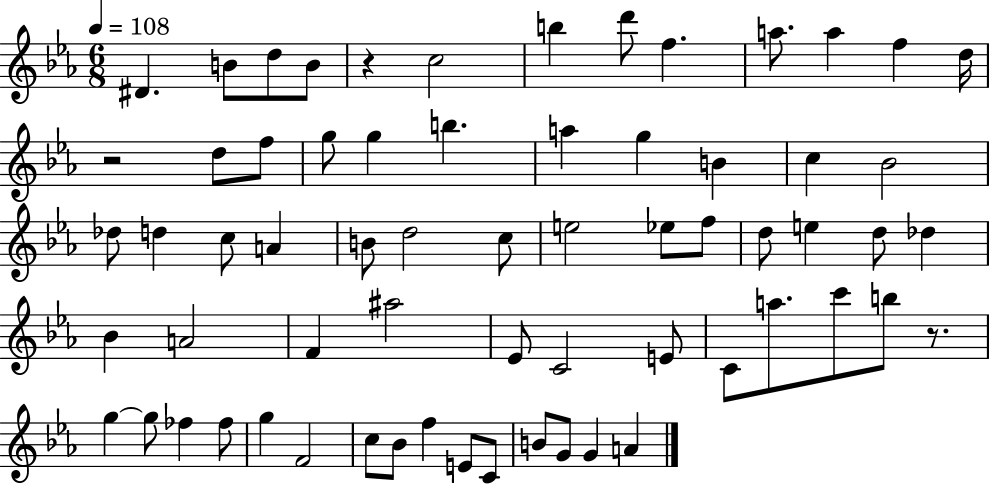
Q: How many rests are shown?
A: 3